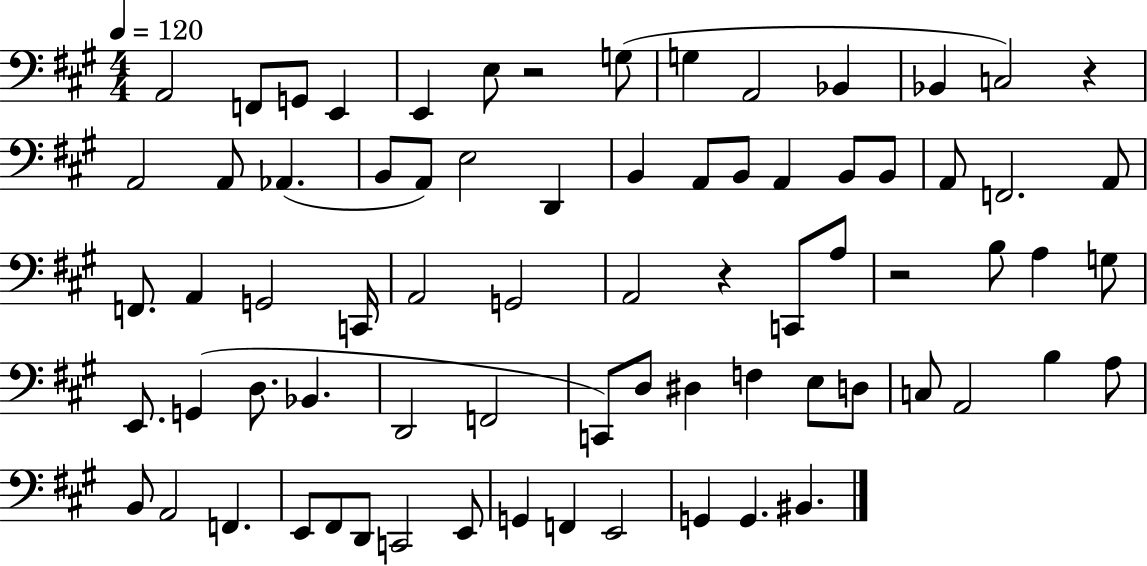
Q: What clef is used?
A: bass